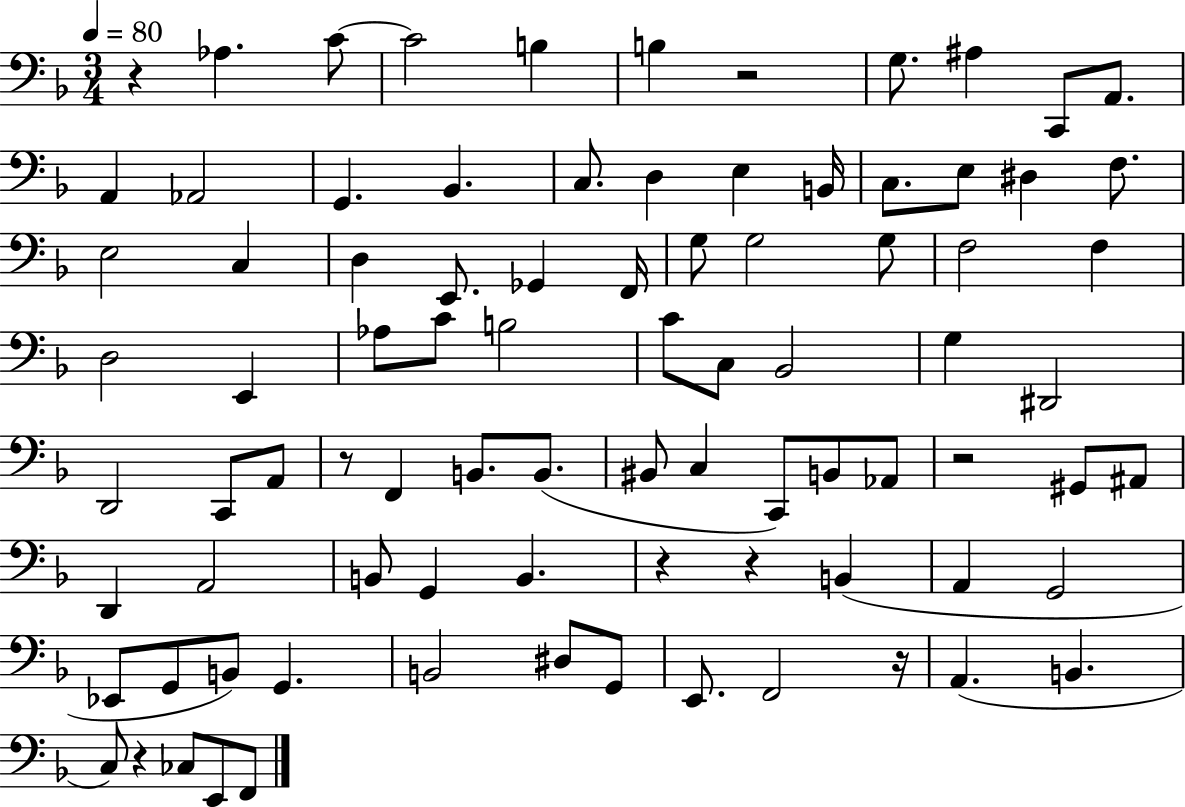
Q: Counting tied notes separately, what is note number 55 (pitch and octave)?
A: A#2